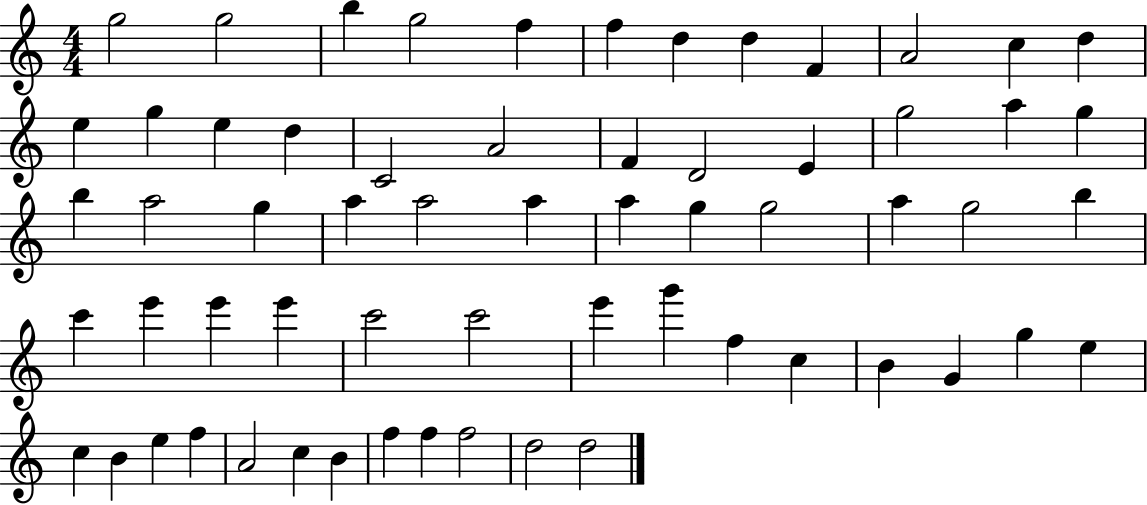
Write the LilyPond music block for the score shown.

{
  \clef treble
  \numericTimeSignature
  \time 4/4
  \key c \major
  g''2 g''2 | b''4 g''2 f''4 | f''4 d''4 d''4 f'4 | a'2 c''4 d''4 | \break e''4 g''4 e''4 d''4 | c'2 a'2 | f'4 d'2 e'4 | g''2 a''4 g''4 | \break b''4 a''2 g''4 | a''4 a''2 a''4 | a''4 g''4 g''2 | a''4 g''2 b''4 | \break c'''4 e'''4 e'''4 e'''4 | c'''2 c'''2 | e'''4 g'''4 f''4 c''4 | b'4 g'4 g''4 e''4 | \break c''4 b'4 e''4 f''4 | a'2 c''4 b'4 | f''4 f''4 f''2 | d''2 d''2 | \break \bar "|."
}